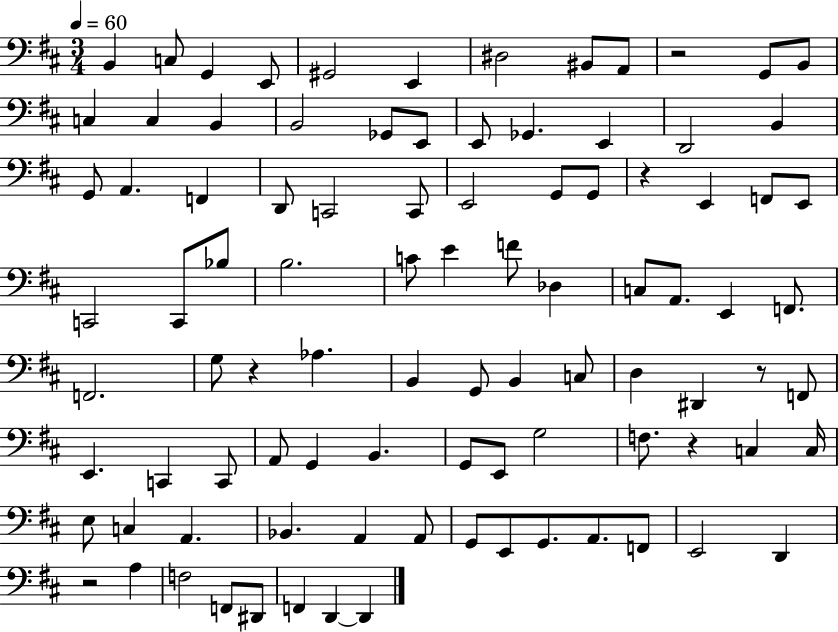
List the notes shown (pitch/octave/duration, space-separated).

B2/q C3/e G2/q E2/e G#2/h E2/q D#3/h B#2/e A2/e R/h G2/e B2/e C3/q C3/q B2/q B2/h Gb2/e E2/e E2/e Gb2/q. E2/q D2/h B2/q G2/e A2/q. F2/q D2/e C2/h C2/e E2/h G2/e G2/e R/q E2/q F2/e E2/e C2/h C2/e Bb3/e B3/h. C4/e E4/q F4/e Db3/q C3/e A2/e. E2/q F2/e. F2/h. G3/e R/q Ab3/q. B2/q G2/e B2/q C3/e D3/q D#2/q R/e F2/e E2/q. C2/q C2/e A2/e G2/q B2/q. G2/e E2/e G3/h F3/e. R/q C3/q C3/s E3/e C3/q A2/q. Bb2/q. A2/q A2/e G2/e E2/e G2/e. A2/e. F2/e E2/h D2/q R/h A3/q F3/h F2/e D#2/e F2/q D2/q D2/q